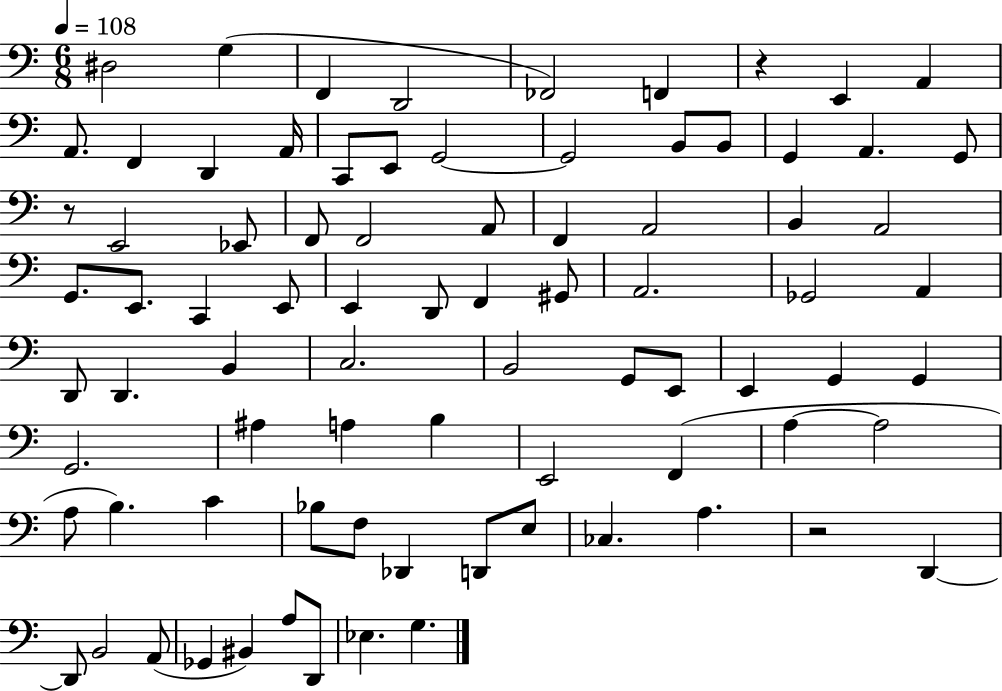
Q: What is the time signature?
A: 6/8